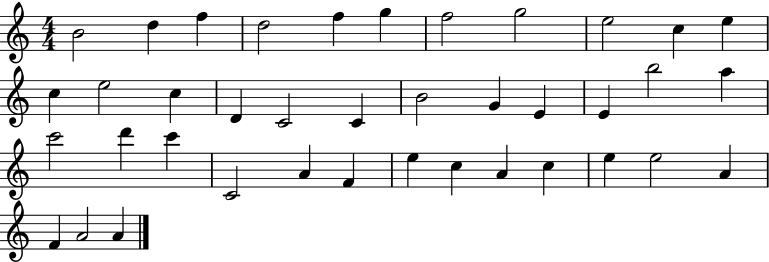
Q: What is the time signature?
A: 4/4